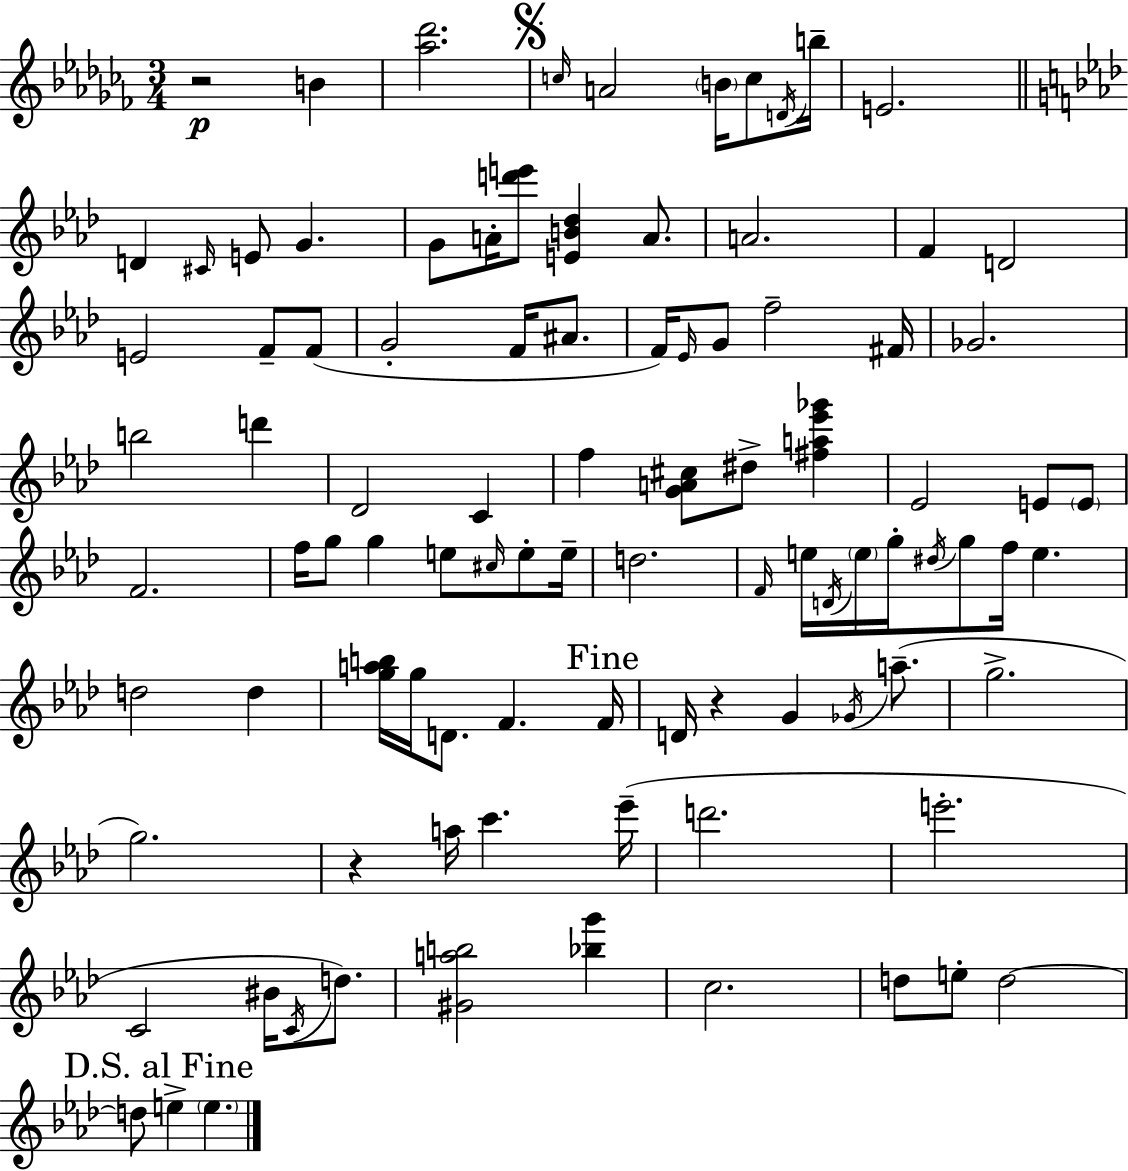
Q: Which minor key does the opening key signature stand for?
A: Ab minor